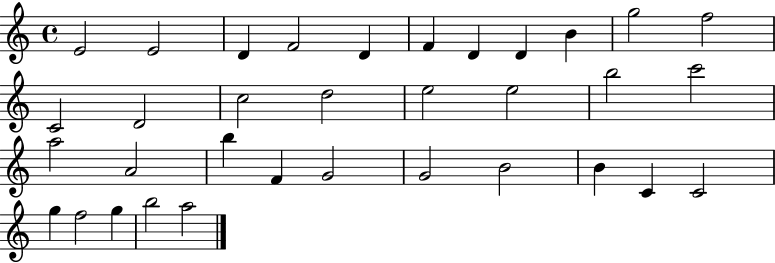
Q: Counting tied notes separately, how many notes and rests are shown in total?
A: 34